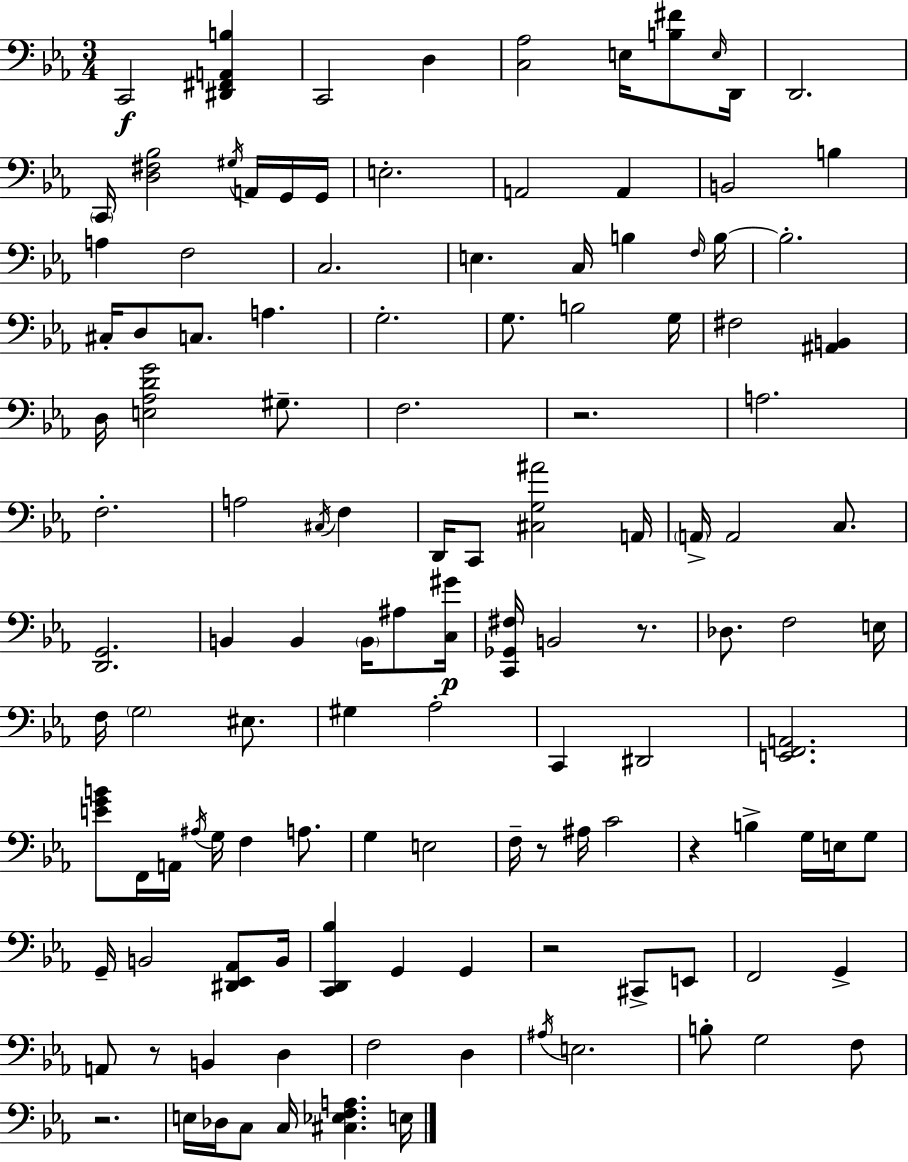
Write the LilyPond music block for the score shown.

{
  \clef bass
  \numericTimeSignature
  \time 3/4
  \key ees \major
  c,2\f <dis, fis, a, b>4 | c,2 d4 | <c aes>2 e16 <b fis'>8 \grace { e16 } d,16 | d,2. | \break \parenthesize c,16 <d fis bes>2 \acciaccatura { gis16 } a,16 g,16 g,16 | e2.-. | a,2 a,4 | b,2 b4 | \break a4 f2 | c2. | e4. c16 b4 \grace { f16 } b16~ | b2.-. | \break cis16-. d8 c8. a4. | g2.-. | g8. b2 g16 | fis2 <ais, b,>4 | \break d16 <e aes d' g'>2 gis8.-- | f2. | r2. | a2. | \break f2.-. | a2 \acciaccatura { cis16 } f4 | d,16 c,8 <cis g ais'>2 a,16 | \parenthesize a,16-> a,2 c8. | \break <d, g,>2. | b,4 b,4 \parenthesize b,16 ais8 <c gis'>16\p | <c, ges, fis>16 b,2 r8. | des8. f2 e16 | \break f16 \parenthesize g2 eis8. | gis4 aes2-. | c,4 dis,2 | <e, f, a,>2. | \break <e' g' b'>8 f,16 a,16 \acciaccatura { ais16 } g16 f4 a8. | g4 e2 | f16-- r8 ais16 c'2 | r4 b4-> g16 e16 g8 | \break g,16-- b,2 <dis, ees, aes,>8 b,16 | <c, d, bes>4 g,4 g,4 | r2 cis,8-> e,8 | f,2 g,4-> | \break a,8 r8 b,4 d4 | f2 d4 | \acciaccatura { ais16 } e2. | b8-. g2 f8 | \break r2. | e16 des16 c8 c16 <cis ees f a>4. e16 | \bar "|."
}